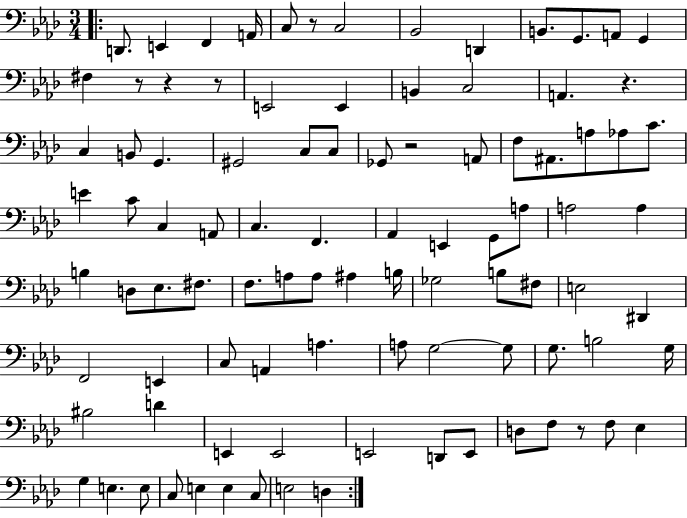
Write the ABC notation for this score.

X:1
T:
M:3/4
L:1/8
K:Ab clef=bass
|: =D,,3/2 =E,,2 F,,2 =A,,/2 | C, z C,4 | B,,4 =D,,2 | =B,,3/2 G,,3/2 =A,, G,,2 |
^F,2 z z2 z | =E,,4 =E,,2 | =B,,2 C,4 | =A,,3 z3 |
C,2 =B,, G,,3 | ^G,,4 C, C, | _G,, z4 =A,, | F, ^A,,3/2 =A, _A, C3/2 |
=E2 C C,2 =A,, | C,3 F,,3 | A,,2 =E,,2 G,, =A, | =A,4 =A,2 |
=B,2 =D, E,3/2 ^F,3/2 | F,3/2 =A, =A, ^A,2 =B,/2 | _G,4 =B, ^F, | =E,4 ^D,,2 |
F,,4 =E,,2 | C, =A,,2 =A,3 | =A, G,4- G, | G,3/2 =B,4 G,/2 |
^B,4 =D2 | =E,,2 =E,,4 | =E,,4 =D,, =E,, | =D, F, z F, E,2 |
G,2 =E,3 =E, | C, =E,2 =E,2 C, | =E,4 =D,2 :|